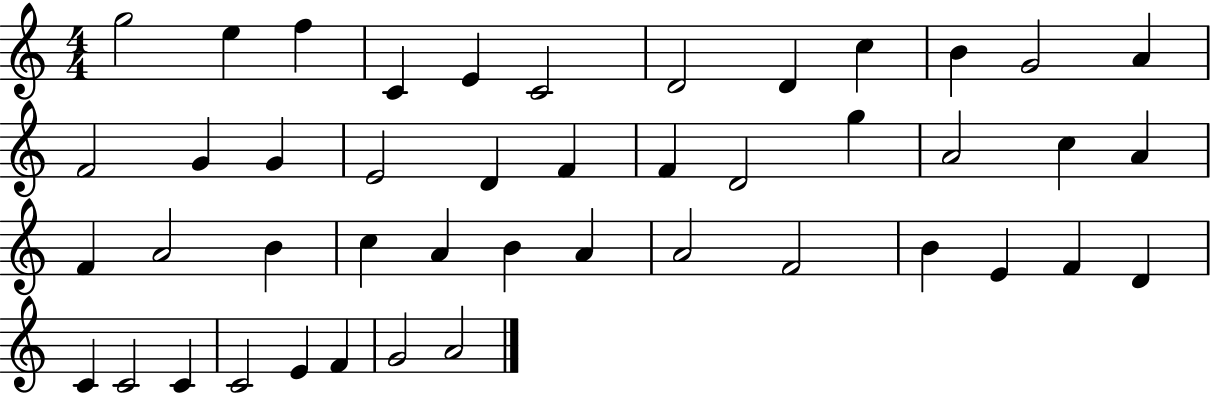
{
  \clef treble
  \numericTimeSignature
  \time 4/4
  \key c \major
  g''2 e''4 f''4 | c'4 e'4 c'2 | d'2 d'4 c''4 | b'4 g'2 a'4 | \break f'2 g'4 g'4 | e'2 d'4 f'4 | f'4 d'2 g''4 | a'2 c''4 a'4 | \break f'4 a'2 b'4 | c''4 a'4 b'4 a'4 | a'2 f'2 | b'4 e'4 f'4 d'4 | \break c'4 c'2 c'4 | c'2 e'4 f'4 | g'2 a'2 | \bar "|."
}